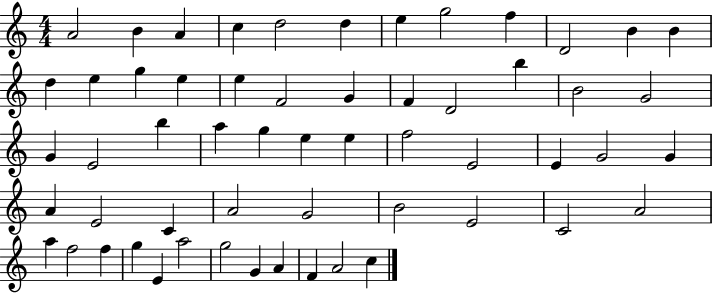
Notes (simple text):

A4/h B4/q A4/q C5/q D5/h D5/q E5/q G5/h F5/q D4/h B4/q B4/q D5/q E5/q G5/q E5/q E5/q F4/h G4/q F4/q D4/h B5/q B4/h G4/h G4/q E4/h B5/q A5/q G5/q E5/q E5/q F5/h E4/h E4/q G4/h G4/q A4/q E4/h C4/q A4/h G4/h B4/h E4/h C4/h A4/h A5/q F5/h F5/q G5/q E4/q A5/h G5/h G4/q A4/q F4/q A4/h C5/q